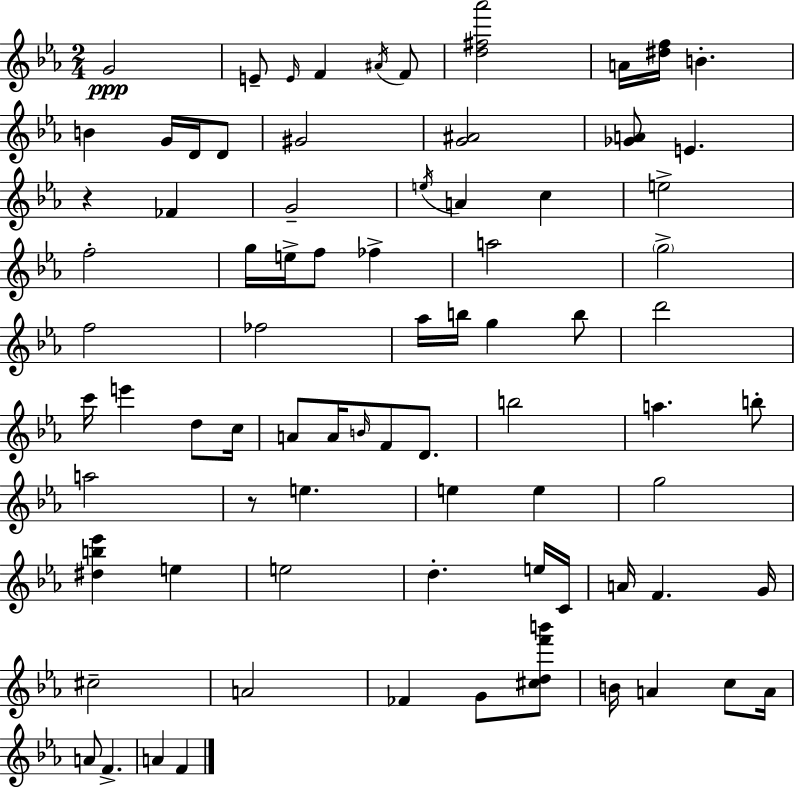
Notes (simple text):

G4/h E4/e {E4/s} F4/q {A#4/s} F4/e [D5,F#5,Ab6]/h A4/s [D#5,F5]/s B4/q. B4/q G4/s D4/s D4/e G#4/h [G4,A#4]/h [Gb4,A4]/e E4/q. R/q Fb4/q G4/h {E5/s} A4/q C5/q E5/h F5/h G5/s E5/s F5/e Fb5/q A5/h G5/h F5/h Fb5/h Ab5/s B5/s G5/q B5/e D6/h C6/s E6/q D5/e C5/s A4/e A4/s {B4/s} F4/e D4/e. B5/h A5/q. B5/e A5/h R/e E5/q. E5/q E5/q G5/h [D#5,B5,Eb6]/q E5/q E5/h D5/q. E5/s C4/s A4/s F4/q. G4/s C#5/h A4/h Fb4/q G4/e [C#5,D5,F6,B6]/e B4/s A4/q C5/e A4/s A4/e F4/q. A4/q F4/q